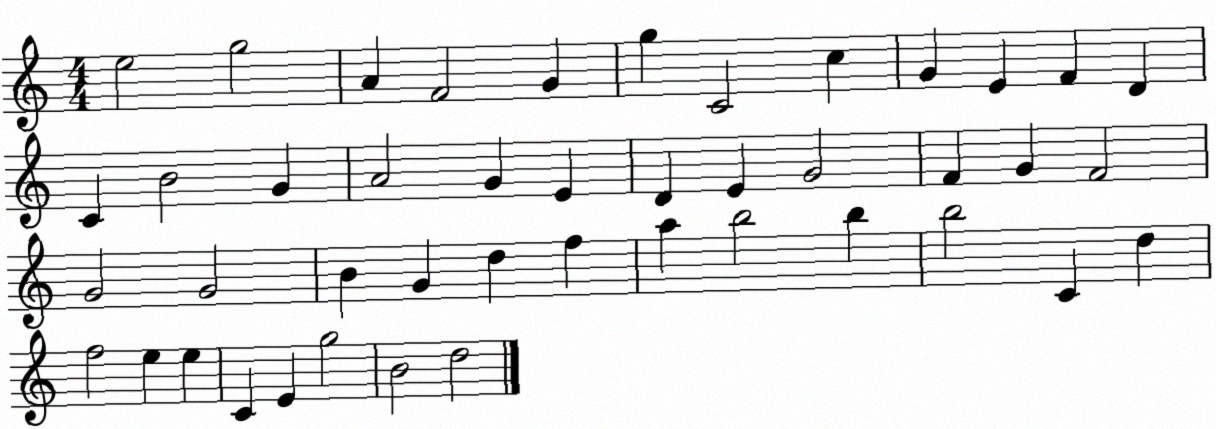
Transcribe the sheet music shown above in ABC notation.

X:1
T:
M:4/4
L:1/8
K:C
e4 g4 | A2 F4 G2 | g2 C4 c2 | G2 E2 F2 D2 |
C2 B4 G2 | A4 G2 E2 | D2 E2 G4 | F2 G2 F4 |
G4 G4 | B2 G2 d2 f2 | a2 b4 b2 | b4 C2 d2 |
f4 e2 e2 | C2 E2 g4 | B4 d4 |]